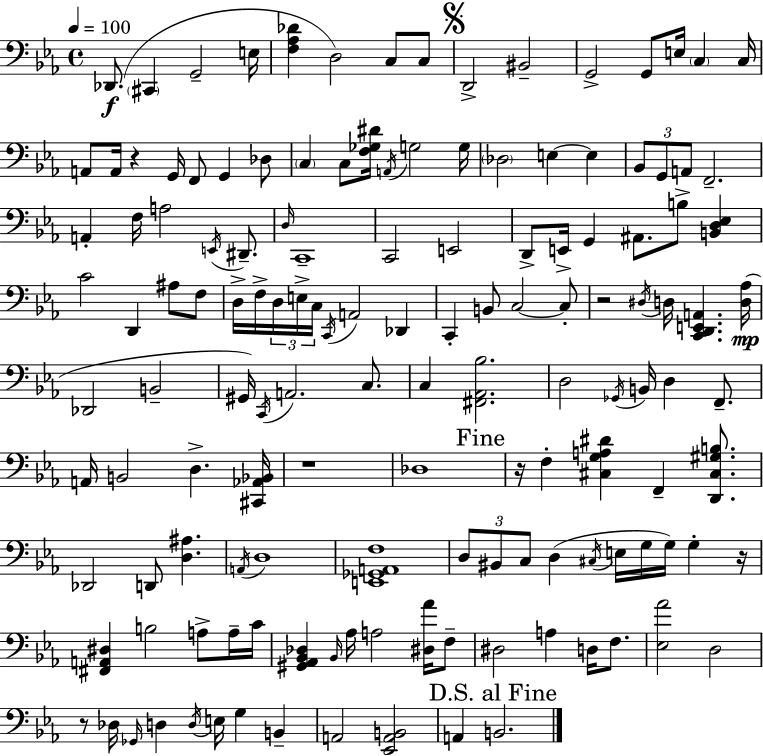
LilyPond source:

{
  \clef bass
  \time 4/4
  \defaultTimeSignature
  \key c \minor
  \tempo 4 = 100
  des,8.(\f \parenthesize cis,4 g,2-- e16 | <f aes des'>4 d2) c8 c8 | \mark \markup { \musicglyph "scripts.segno" } d,2-> bis,2-- | g,2-> g,8 e16 \parenthesize c4 c16 | \break a,8 a,16 r4 g,16 f,8 g,4 des8 | \parenthesize c4 c8 <f ges dis'>16 \acciaccatura { a,16 } g2 g16 | \parenthesize des2 e4~ e4 | \tuplet 3/2 { bes,8 g,8 a,8 } f,2.-- | \break a,4-. f16 a2 \acciaccatura { e,16 } dis,8.-- | \grace { d16 } c,1-- | c,2 e,2 | d,8-> e,16-> g,4 ais,8. b8-> <b, d ees>4 | \break c'2 d,4 ais8 f8 | d16-> f16-> \tuplet 3/2 { d16 e16-> c16 } \acciaccatura { c,16 } a,2 des,4 | c,4-. b,8 c2~ c8-. | r2 \acciaccatura { dis16 } d16 <c, d, e, a,>4. <d aes>16(\mp | \break des,2 b,2-- | gis,16) \acciaccatura { c,16 } a,2. c8. | c4 <fis, aes, bes>2. | d2 \acciaccatura { ges,16 } b,16 d4 f,8.-- | \break a,16 b,2 d4.-> <cis, aes, bes,>16 | r1 | des1 | \once \override Score.RehearsalMark.break-visibility = #begin-of-line-invisible \once \override Score.RehearsalMark.self-alignment-X = #RIGHT \mark "Fine" r16 f4-. <cis g a dis'>4 f,4-- <d, cis gis b>8. | \break des,2 d,8 <d ais>4. | \acciaccatura { a,16 } d1 | <e, ges, a, f>1 | \tuplet 3/2 { d8 bis,8 c8 } d4( \acciaccatura { cis16 } e16 g16 g16) g4-. r16 | \break <fis, a, dis>4 b2 a8-> a16-- c'16 | <gis, aes, bes, des>4 \grace { bes,16 } aes16 a2 <dis aes'>16 f8-- | dis2 a4 d16 f8. | <ees aes'>2 d2 | \break r8 des16 \grace { ges,16 } d4 \acciaccatura { d16 } e16 g4 b,4-- | a,2 <ees, a, b,>2 | a,4 b,2. | \once \override Score.RehearsalMark.break-visibility = #begin-of-line-invisible \once \override Score.RehearsalMark.self-alignment-X = #RIGHT \mark "D.S. al Fine" \bar "|."
}